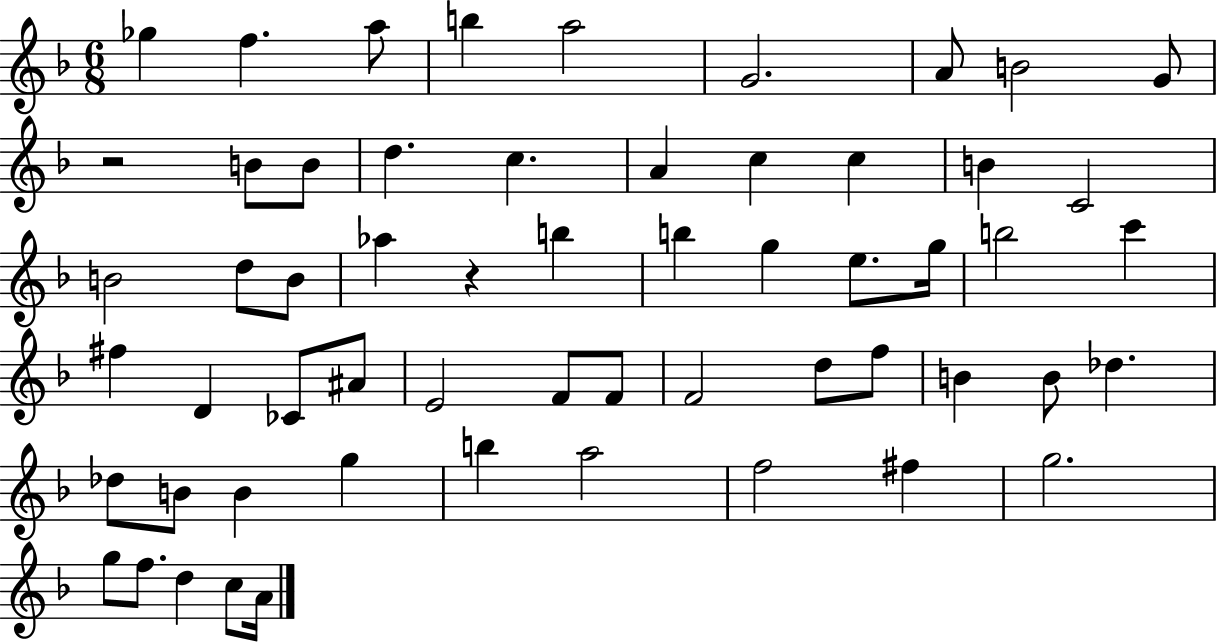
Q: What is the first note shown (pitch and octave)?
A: Gb5